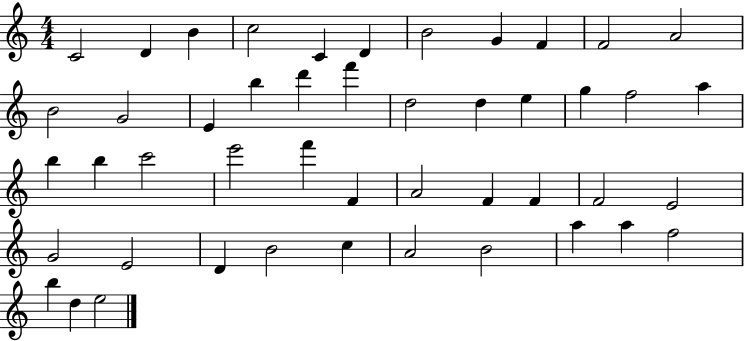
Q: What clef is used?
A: treble